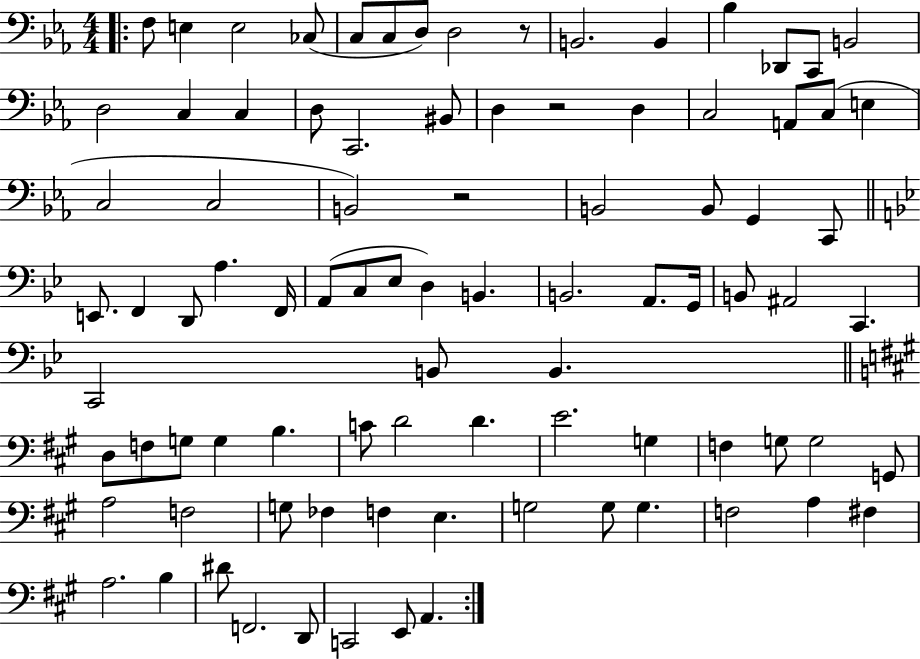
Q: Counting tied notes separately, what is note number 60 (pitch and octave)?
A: D4